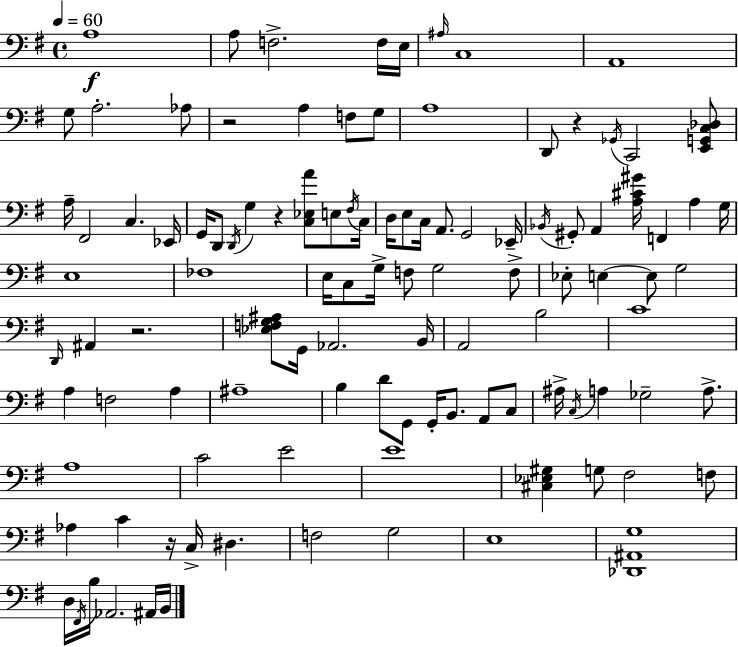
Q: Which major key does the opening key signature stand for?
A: G major